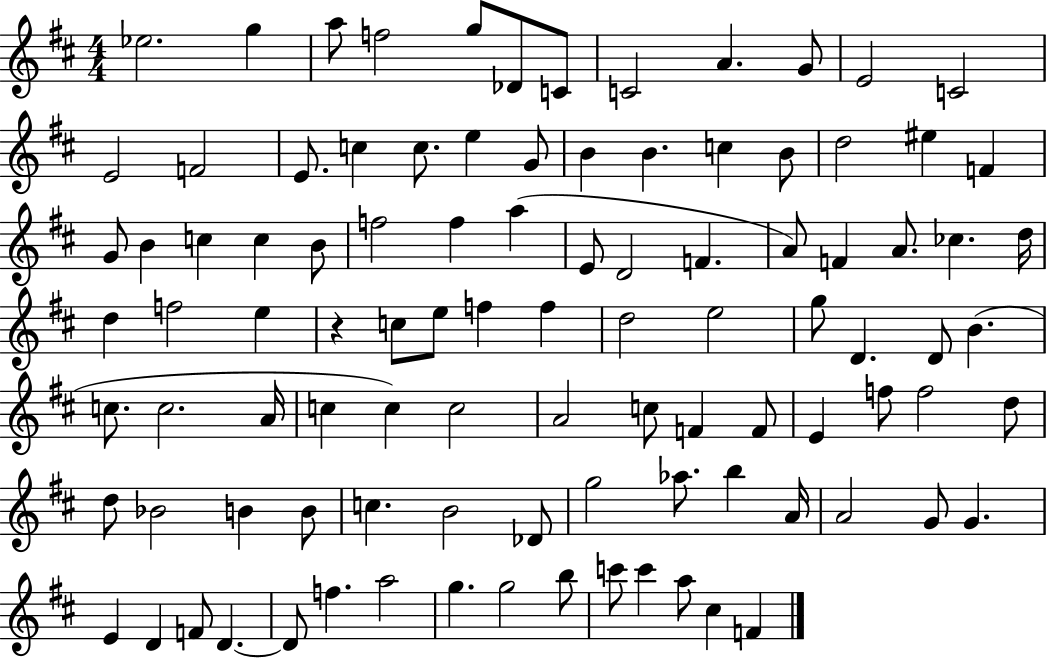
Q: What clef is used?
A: treble